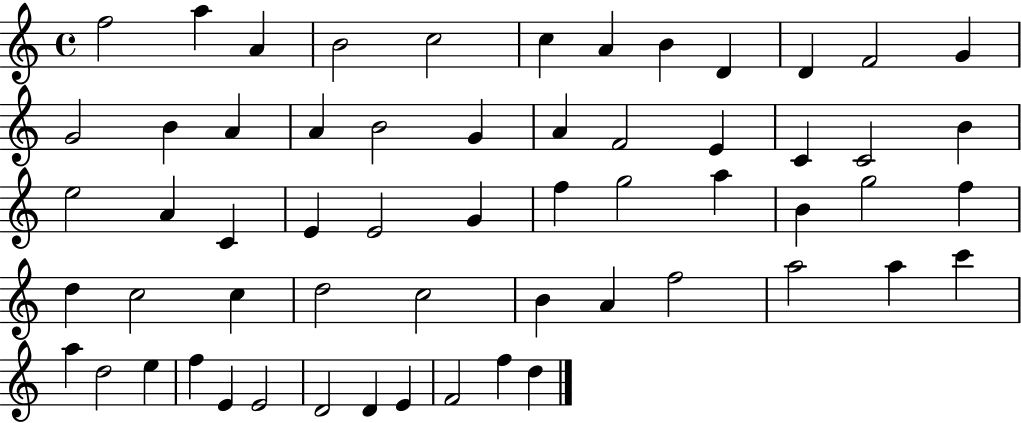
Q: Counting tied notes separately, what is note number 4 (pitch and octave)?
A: B4